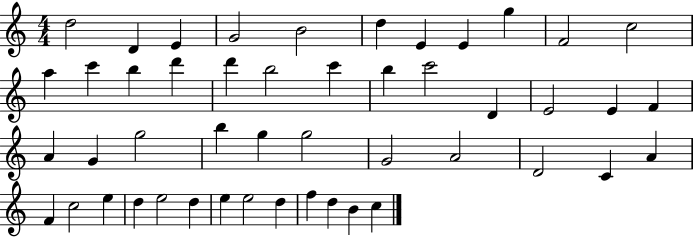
{
  \clef treble
  \numericTimeSignature
  \time 4/4
  \key c \major
  d''2 d'4 e'4 | g'2 b'2 | d''4 e'4 e'4 g''4 | f'2 c''2 | \break a''4 c'''4 b''4 d'''4 | d'''4 b''2 c'''4 | b''4 c'''2 d'4 | e'2 e'4 f'4 | \break a'4 g'4 g''2 | b''4 g''4 g''2 | g'2 a'2 | d'2 c'4 a'4 | \break f'4 c''2 e''4 | d''4 e''2 d''4 | e''4 e''2 d''4 | f''4 d''4 b'4 c''4 | \break \bar "|."
}